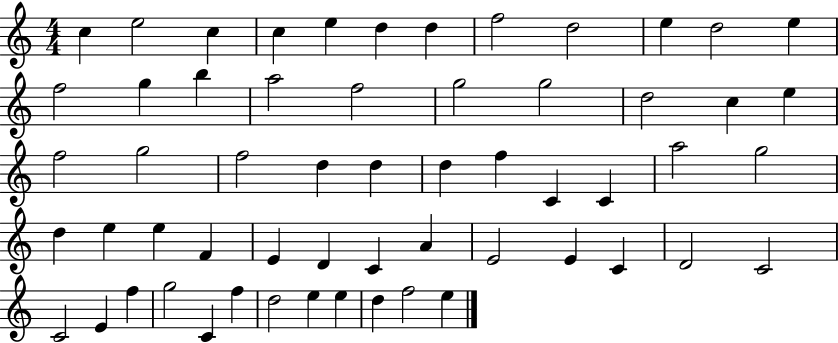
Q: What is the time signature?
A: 4/4